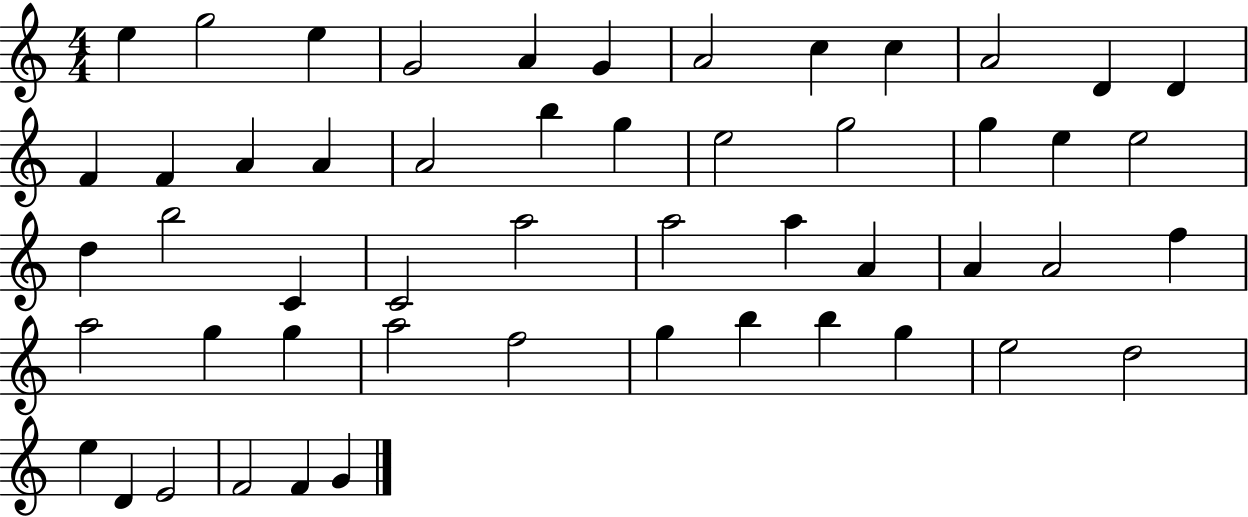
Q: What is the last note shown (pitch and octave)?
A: G4